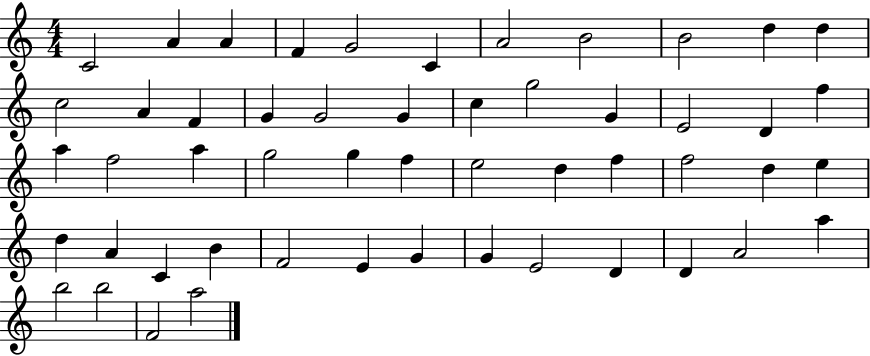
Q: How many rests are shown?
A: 0